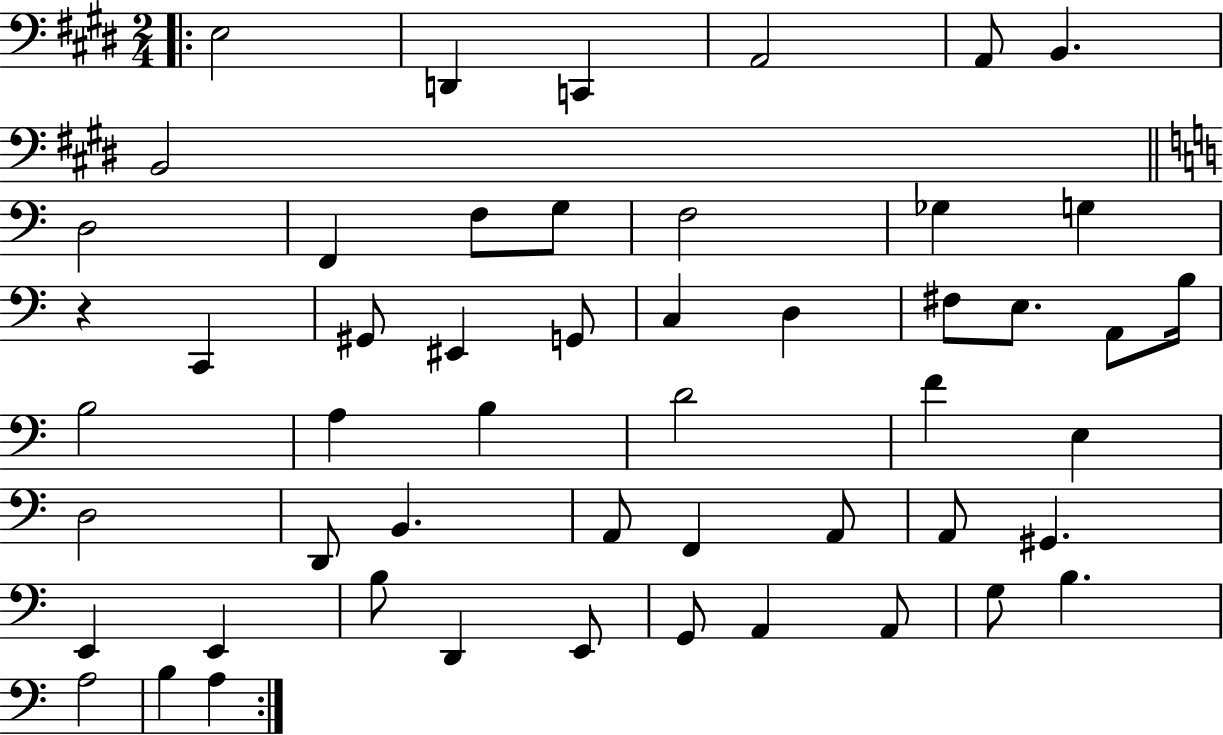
E3/h D2/q C2/q A2/h A2/e B2/q. B2/h D3/h F2/q F3/e G3/e F3/h Gb3/q G3/q R/q C2/q G#2/e E#2/q G2/e C3/q D3/q F#3/e E3/e. A2/e B3/s B3/h A3/q B3/q D4/h F4/q E3/q D3/h D2/e B2/q. A2/e F2/q A2/e A2/e G#2/q. E2/q E2/q B3/e D2/q E2/e G2/e A2/q A2/e G3/e B3/q. A3/h B3/q A3/q